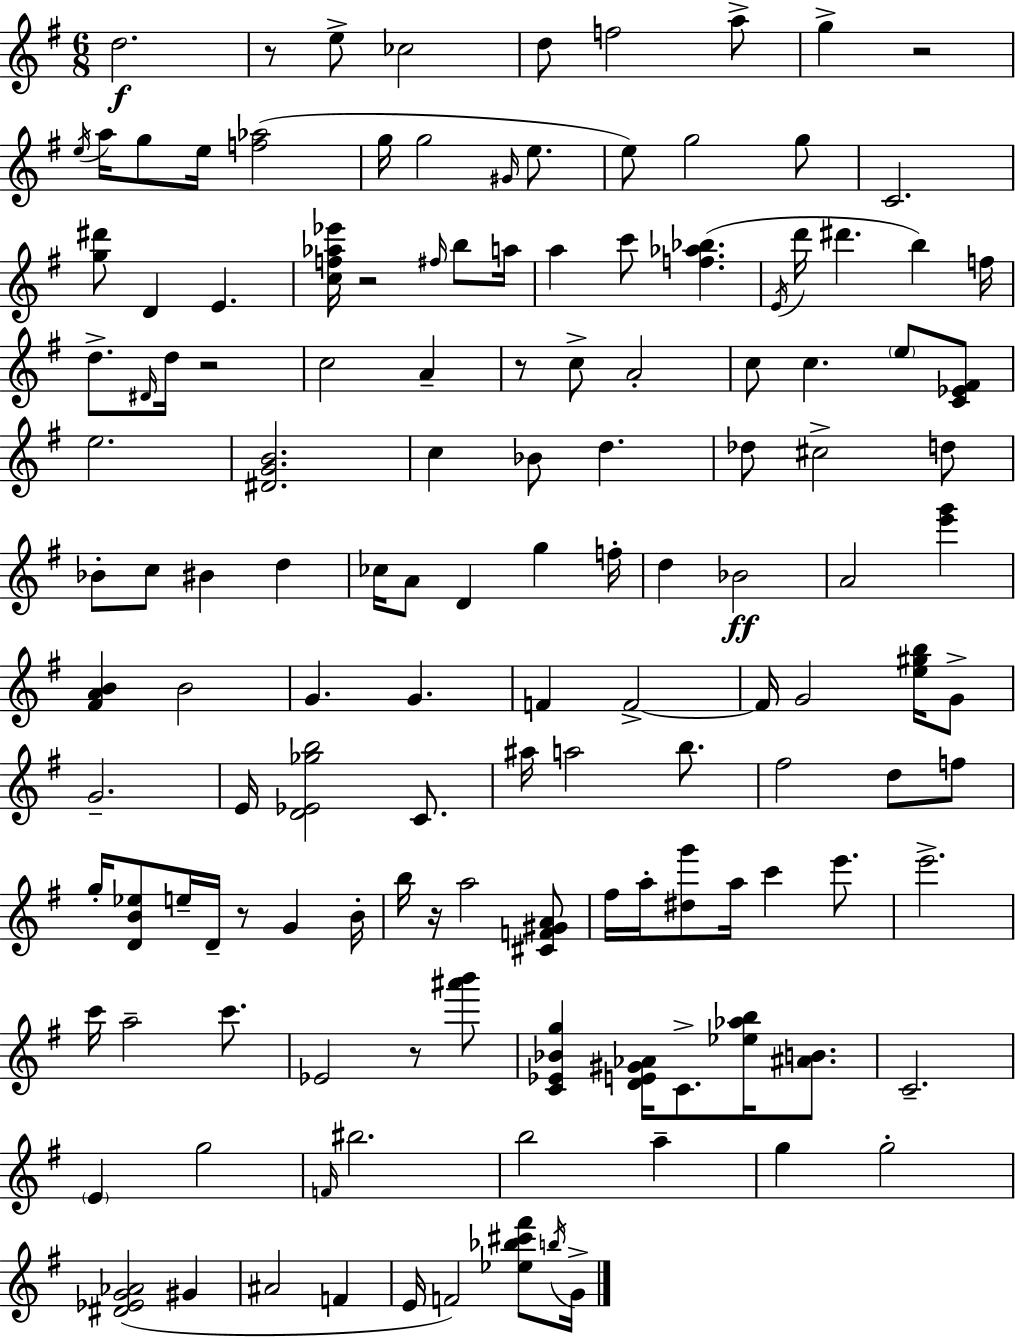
D5/h. R/e E5/e Cb5/h D5/e F5/h A5/e G5/q R/h {E5/s} A5/s G5/e E5/s [F5,Ab5]/h G5/s G5/h {G#4/s} E5/e. E5/e G5/h G5/e C4/h. [G5,D#6]/e D4/q E4/q. [C5,F5,Ab5,Eb6]/s R/h {F#5/s} B5/e A5/s A5/q C6/e [F5,Ab5,Bb5]/q. {E4/s} D6/s D#6/q. B5/q F5/s D5/e. {D#4/s} D5/s R/h C5/h A4/q R/e C5/e A4/h C5/e C5/q. E5/e [C4,Eb4,F#4]/e E5/h. [D#4,G4,B4]/h. C5/q Bb4/e D5/q. Db5/e C#5/h D5/e Bb4/e C5/e B#4/q D5/q Cb5/s A4/e D4/q G5/q F5/s D5/q Bb4/h A4/h [E6,G6]/q [F#4,A4,B4]/q B4/h G4/q. G4/q. F4/q F4/h F4/s G4/h [E5,G#5,B5]/s G4/e G4/h. E4/s [D4,Eb4,Gb5,B5]/h C4/e. A#5/s A5/h B5/e. F#5/h D5/e F5/e G5/s [D4,B4,Eb5]/e E5/s D4/s R/e G4/q B4/s B5/s R/s A5/h [C#4,F4,G#4,A4]/e F#5/s A5/s [D#5,G6]/e A5/s C6/q E6/e. E6/h. C6/s A5/h C6/e. Eb4/h R/e [A#6,B6]/e [C4,Eb4,Bb4,G5]/q [D4,E4,G#4,Ab4]/s C4/e. [Eb5,Ab5,B5]/s [A#4,B4]/e. C4/h. E4/q G5/h {F4/s} B#5/h. B5/h A5/q G5/q G5/h [D#4,Eb4,G4,Ab4]/h G#4/q A#4/h F4/q E4/s F4/h [Eb5,Bb5,C#6,F#6]/e {B5/s} G4/s